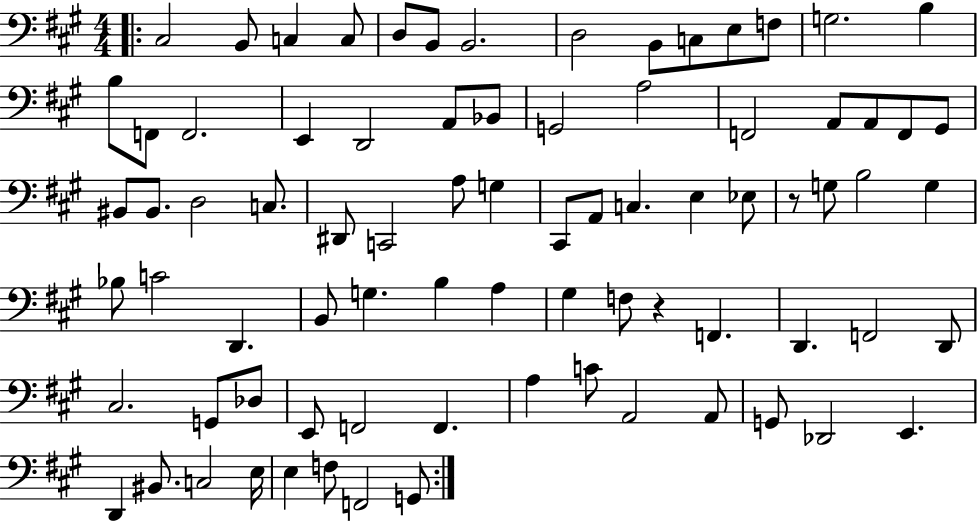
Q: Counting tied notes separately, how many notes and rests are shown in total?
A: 80